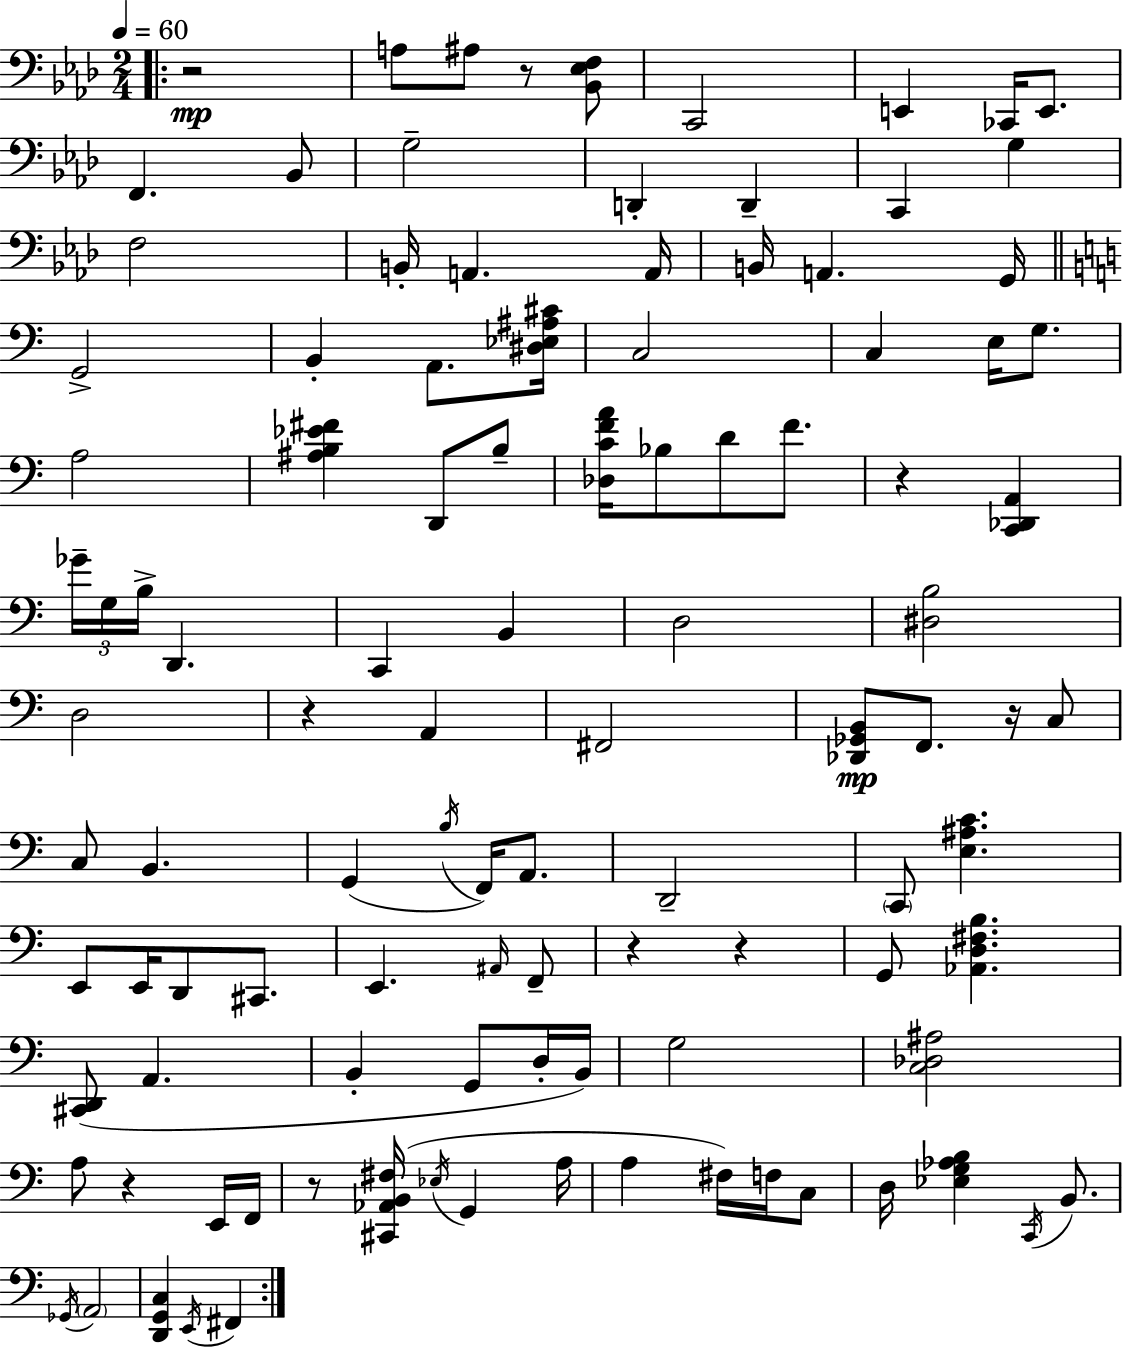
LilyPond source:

{
  \clef bass
  \numericTimeSignature
  \time 2/4
  \key f \minor
  \tempo 4 = 60
  \repeat volta 2 { \bar ".|:" r2\mp | a8 ais8 r8 <bes, ees f>8 | c,2 | e,4 ces,16 e,8. | \break f,4. bes,8 | g2-- | d,4-. d,4-- | c,4 g4 | \break f2 | b,16-. a,4. a,16 | b,16 a,4. g,16 | \bar "||" \break \key a \minor g,2-> | b,4-. a,8. <dis ees ais cis'>16 | c2 | c4 e16 g8. | \break a2 | <ais b ees' fis'>4 d,8 b8-- | <des c' f' a'>16 bes8 d'8 f'8. | r4 <c, des, a,>4 | \break \tuplet 3/2 { ges'16-- g16 b16-> } d,4. | c,4 b,4 | d2 | <dis b>2 | \break d2 | r4 a,4 | fis,2 | <des, ges, b,>8\mp f,8. r16 c8 | \break c8 b,4. | g,4( \acciaccatura { b16 } f,16) a,8. | d,2-- | \parenthesize c,8 <e ais c'>4. | \break e,8 e,16 d,8 cis,8. | e,4. \grace { ais,16 } f,8-- | r4 r4 | g,8 <aes, d fis b>4. | \break <cis, d,>8( a,4. | b,4-. g,8 d16-. b,16) | g2 | <c des ais>2 | \break a8 r4 e,16 f,16 | r8 <cis, aes, b, fis>16( \acciaccatura { ees16 } g,4 a16 | a4 fis16) f16 c8 | d16 <ees g aes b>4 \acciaccatura { c,16 } b,8. | \break \acciaccatura { ges,16 } \parenthesize a,2 | <d, g, c>4 \acciaccatura { e,16 } fis,4 | }
}